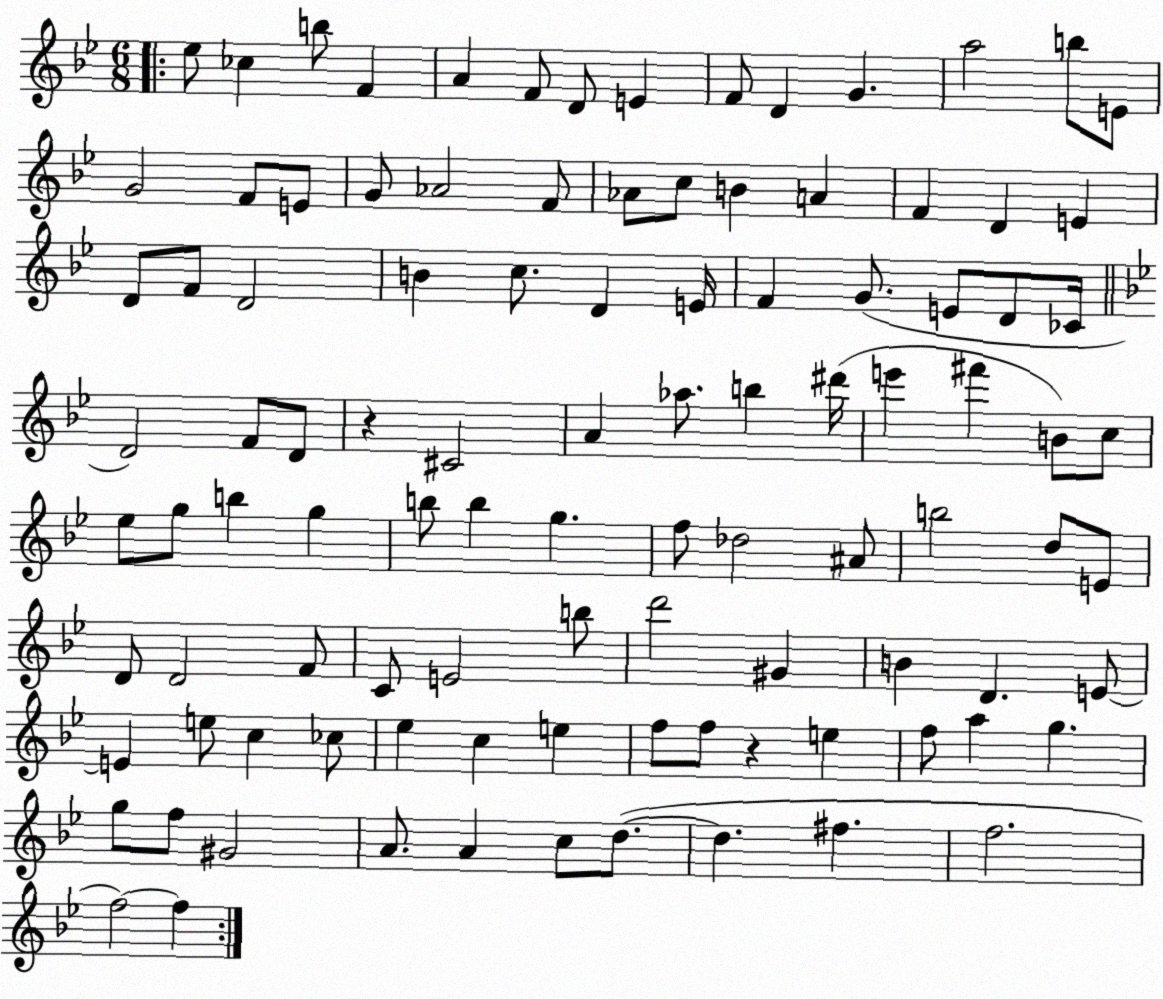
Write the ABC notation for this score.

X:1
T:
M:6/8
L:1/8
K:Bb
|: e _c2 =b F2 | A2 F D =E2 | F D2 G3 | a4 =b =E |
G4 F =E | G _A4 F | _A c =B2 =A2 | F2 D2 =E2 |
D F D4 | =B2 c3/2 D2 =E/2 | F2 (G3/2 =E D _C/2 ||
K:Gm
D4) F D | z2 ^C4 | A2 _a3/2 =b2 (^d'/2 | =e'2 ^f'2 =B) c |
e g =b2 g2 | =b =b2 g3 | f _d4 ^A | =b4 d =E |
D D4 F | C =E4 =b | d'4 ^G2 | =B2 D3 =E- |
=E2 =e c2 _c | e2 c2 =e2 | f f z2 =e2 | f a2 g3 |
g f ^G4 | A3/2 A2 c (d3/2- | d3 ^f3 | f6 |
f4-) f2 :|